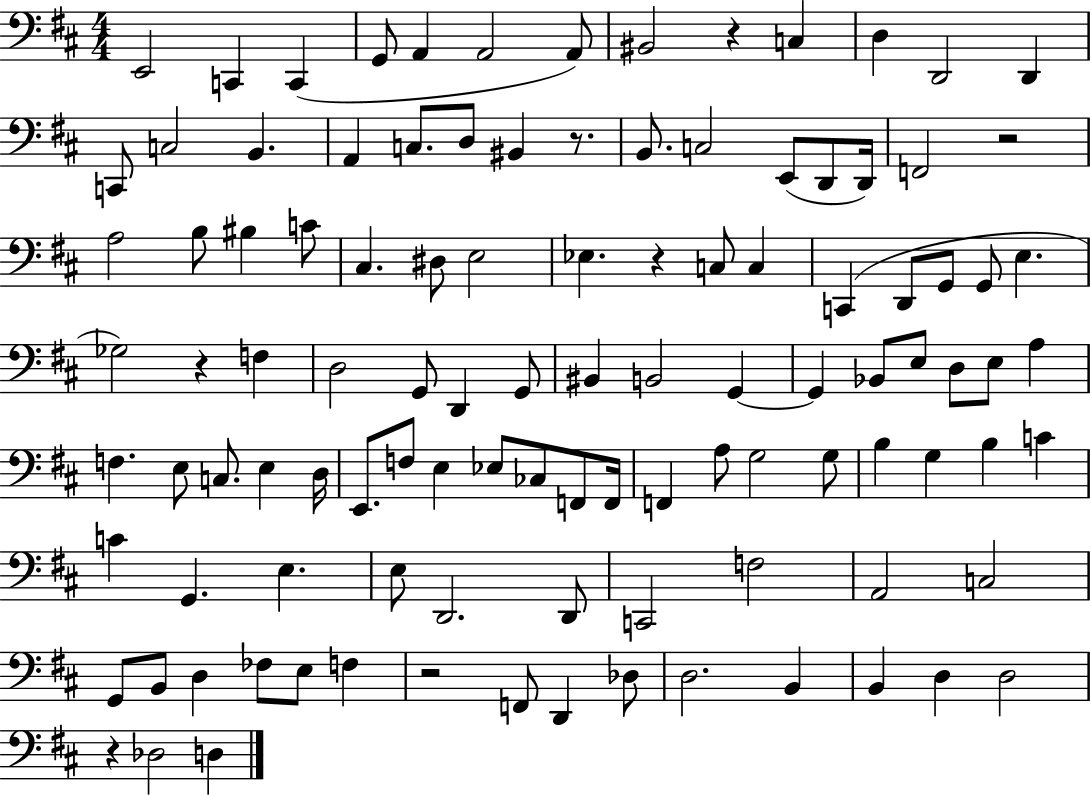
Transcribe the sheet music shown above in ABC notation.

X:1
T:
M:4/4
L:1/8
K:D clef=bass
E,,4 =C,,2 (=C,,2 | G,, A,,2 A,,4 A,,) | ^B,,4 z2 =C,2 | D,2 D,,4 D,,2 |
=C,, =C,4 B,,3 | A,,2 =C,3/2 D, ^B,,2 z3/2 | B,,3/2 =C,4 (E,, D,, D,,/2) | =F,,4 z4 |
A,4 B, ^B,2 =C | C,3 ^D, E,4 | _E,3 z2 =C, =C,2 | (=C,,2 D,, G,, G,, E,3 |
_G,4) z2 =F,2 | D,4 G,, D,,2 G,, | ^B,,2 =B,,4 G,,2- | G,,2 _B,, E, D, E, A,2 |
=F,3 E, =C,3/2 E,2 D,/2 | E,,3/2 =F, E,2 _E, _C, =F,, =F,,/2 | =F,,2 A, G,4 G, | B,2 G,2 B,2 =C2 |
=C2 G,,3 E,3 | E, D,,6 D,, | =C,,4 =F,4 | A,,4 =C,4 |
G,, B,, D,2 _F, E, =F,2 | z4 =F,, D,,2 _D, | D,6 B,,2 | B,,2 D,2 D,4 |
z2 _D,4 =D,2 |]